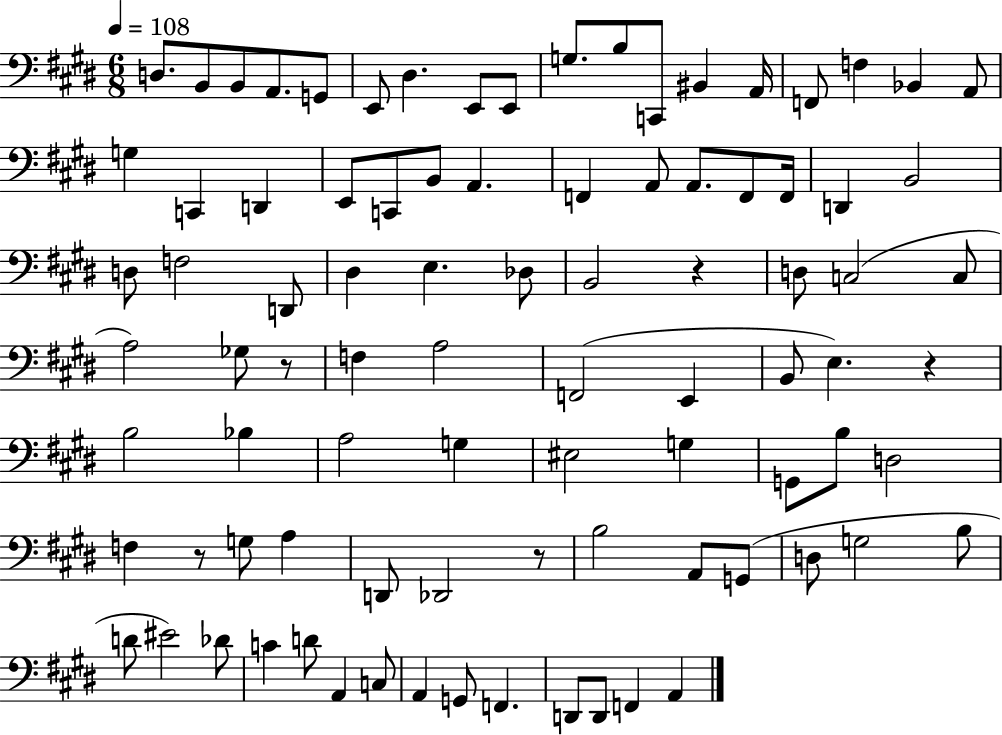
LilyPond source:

{
  \clef bass
  \numericTimeSignature
  \time 6/8
  \key e \major
  \tempo 4 = 108
  d8. b,8 b,8 a,8. g,8 | e,8 dis4. e,8 e,8 | g8. b8 c,8 bis,4 a,16 | f,8 f4 bes,4 a,8 | \break g4 c,4 d,4 | e,8 c,8 b,8 a,4. | f,4 a,8 a,8. f,8 f,16 | d,4 b,2 | \break d8 f2 d,8 | dis4 e4. des8 | b,2 r4 | d8 c2( c8 | \break a2) ges8 r8 | f4 a2 | f,2( e,4 | b,8 e4.) r4 | \break b2 bes4 | a2 g4 | eis2 g4 | g,8 b8 d2 | \break f4 r8 g8 a4 | d,8 des,2 r8 | b2 a,8 g,8( | d8 g2 b8 | \break d'8 eis'2) des'8 | c'4 d'8 a,4 c8 | a,4 g,8 f,4. | d,8 d,8 f,4 a,4 | \break \bar "|."
}